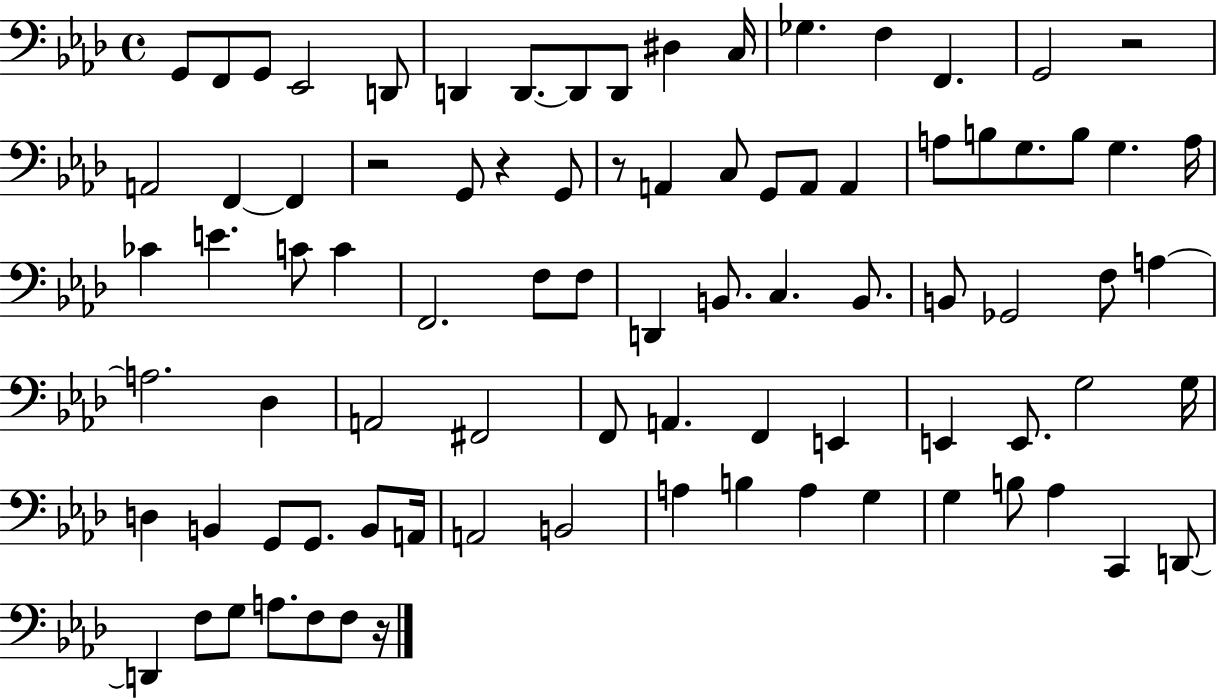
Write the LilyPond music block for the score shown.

{
  \clef bass
  \time 4/4
  \defaultTimeSignature
  \key aes \major
  g,8 f,8 g,8 ees,2 d,8 | d,4 d,8.~ d,8 d,8 dis4 c16 | ges4. f4 f,4. | g,2 r2 | \break a,2 f,4~ f,4 | r2 g,8 r4 g,8 | r8 a,4 c8 g,8 a,8 a,4 | a8 b8 g8. b8 g4. a16 | \break ces'4 e'4. c'8 c'4 | f,2. f8 f8 | d,4 b,8. c4. b,8. | b,8 ges,2 f8 a4~ | \break a2. des4 | a,2 fis,2 | f,8 a,4. f,4 e,4 | e,4 e,8. g2 g16 | \break d4 b,4 g,8 g,8. b,8 a,16 | a,2 b,2 | a4 b4 a4 g4 | g4 b8 aes4 c,4 d,8~ | \break d,4 f8 g8 a8. f8 f8 r16 | \bar "|."
}